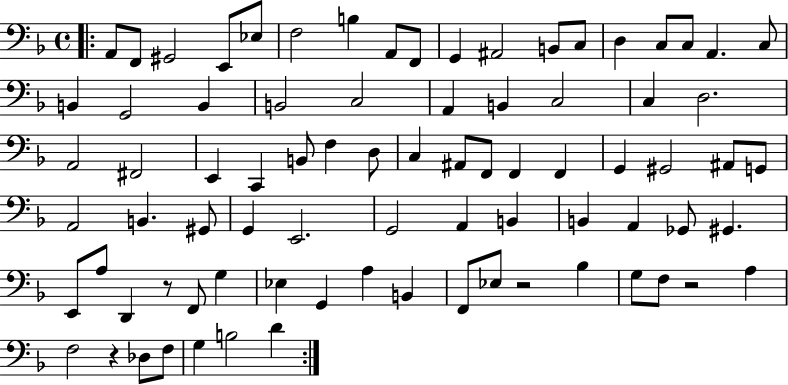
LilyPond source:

{
  \clef bass
  \time 4/4
  \defaultTimeSignature
  \key f \major
  \repeat volta 2 { \bar ".|:" a,8 f,8 gis,2 e,8 ees8 | f2 b4 a,8 f,8 | g,4 ais,2 b,8 c8 | d4 c8 c8 a,4. c8 | \break b,4 g,2 b,4 | b,2 c2 | a,4 b,4 c2 | c4 d2. | \break a,2 fis,2 | e,4 c,4 b,8 f4 d8 | c4 ais,8 f,8 f,4 f,4 | g,4 gis,2 ais,8 g,8 | \break a,2 b,4. gis,8 | g,4 e,2. | g,2 a,4 b,4 | b,4 a,4 ges,8 gis,4. | \break e,8 a8 d,4 r8 f,8 g4 | ees4 g,4 a4 b,4 | f,8 ees8 r2 bes4 | g8 f8 r2 a4 | \break f2 r4 des8 f8 | g4 b2 d'4 | }
}